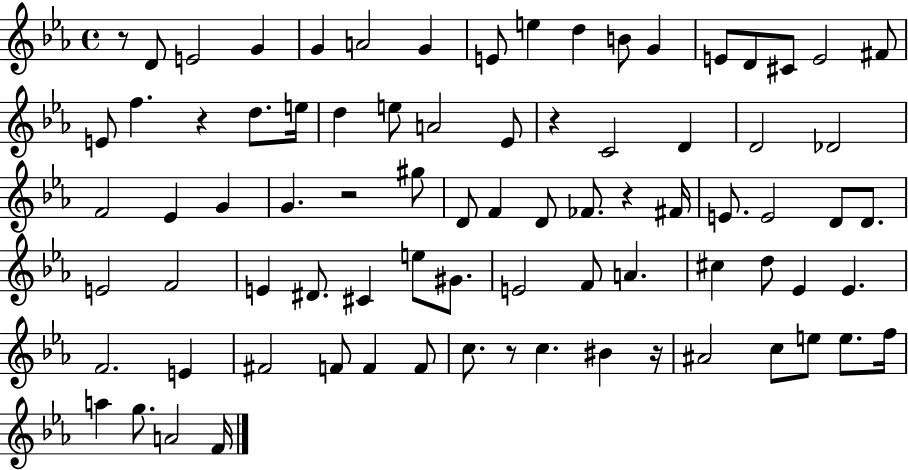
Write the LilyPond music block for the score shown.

{
  \clef treble
  \time 4/4
  \defaultTimeSignature
  \key ees \major
  r8 d'8 e'2 g'4 | g'4 a'2 g'4 | e'8 e''4 d''4 b'8 g'4 | e'8 d'8 cis'8 e'2 fis'8 | \break e'8 f''4. r4 d''8. e''16 | d''4 e''8 a'2 ees'8 | r4 c'2 d'4 | d'2 des'2 | \break f'2 ees'4 g'4 | g'4. r2 gis''8 | d'8 f'4 d'8 fes'8. r4 fis'16 | e'8. e'2 d'8 d'8. | \break e'2 f'2 | e'4 dis'8. cis'4 e''8 gis'8. | e'2 f'8 a'4. | cis''4 d''8 ees'4 ees'4. | \break f'2. e'4 | fis'2 f'8 f'4 f'8 | c''8. r8 c''4. bis'4 r16 | ais'2 c''8 e''8 e''8. f''16 | \break a''4 g''8. a'2 f'16 | \bar "|."
}